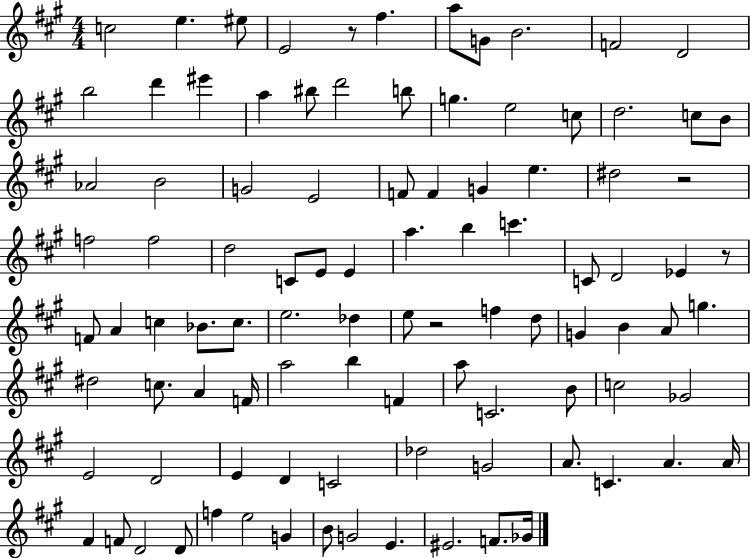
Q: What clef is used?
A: treble